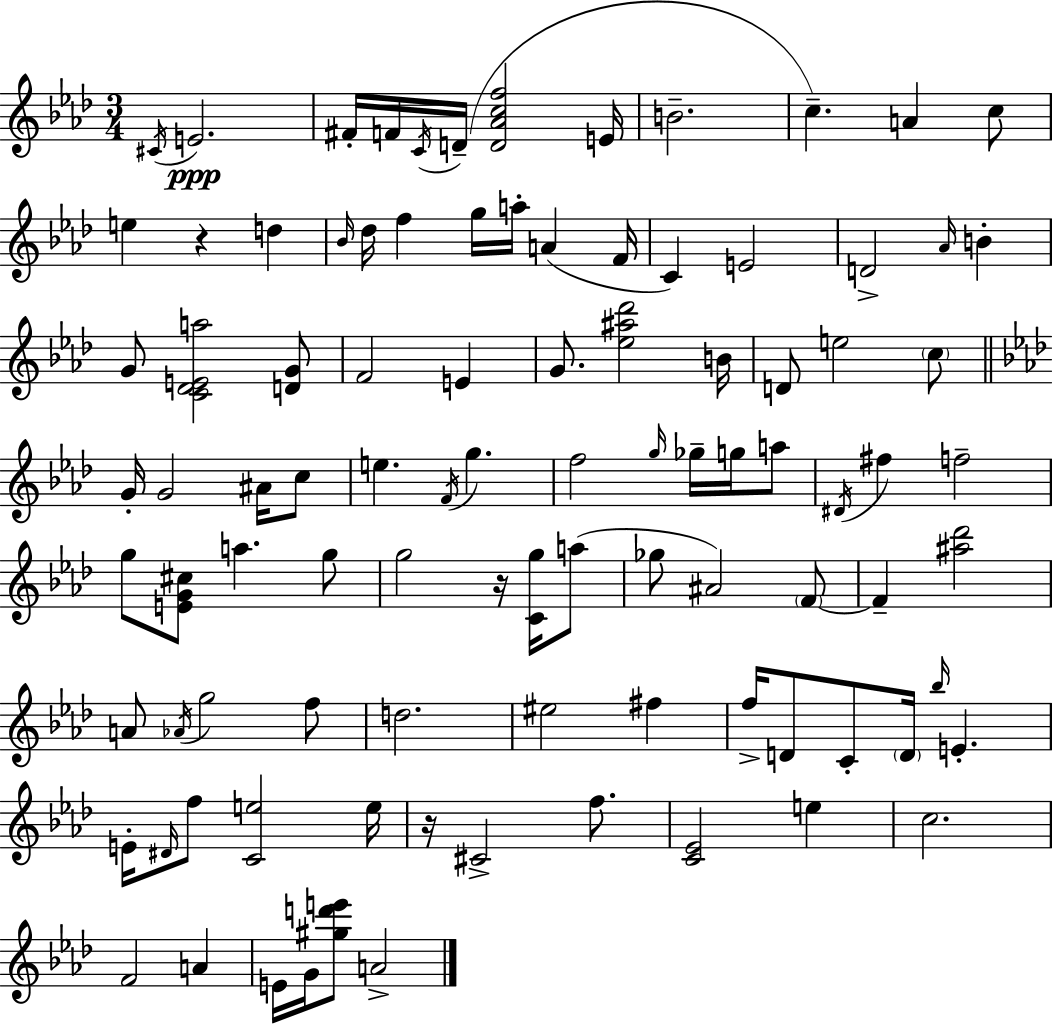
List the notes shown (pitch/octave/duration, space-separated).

{C#4/s} E4/h. F#4/s F4/s {C4/s} D4/s [D4,Ab4,C5,F5]/h E4/s B4/h. C5/q. A4/q C5/e E5/q R/q D5/q {Bb4/s} Db5/s F5/q G5/s A5/s A4/q F4/s C4/q E4/h D4/h {Ab4/s} B4/q G4/e [C4,Db4,E4,A5]/h [D4,G4]/e F4/h E4/q G4/e. [Eb5,A#5,Db6]/h B4/s D4/e E5/h C5/e G4/s G4/h A#4/s C5/e E5/q. {F4/s} G5/q. F5/h {G5/s} Gb5/s G5/s A5/e {D#4/s} F#5/q F5/h G5/e [E4,G4,C#5]/e A5/q. G5/e G5/h R/s [C4,G5]/s A5/e Gb5/e A#4/h F4/e F4/q [A#5,Db6]/h A4/e {Ab4/s} G5/h F5/e D5/h. E#5/h F#5/q F5/s D4/e C4/e D4/s {Bb5/s} E4/q. E4/s {D#4/s} F5/e [C4,E5]/h E5/s R/s C#4/h F5/e. [C4,Eb4]/h E5/q C5/h. F4/h A4/q E4/s G4/s [G#5,D6,E6]/e A4/h